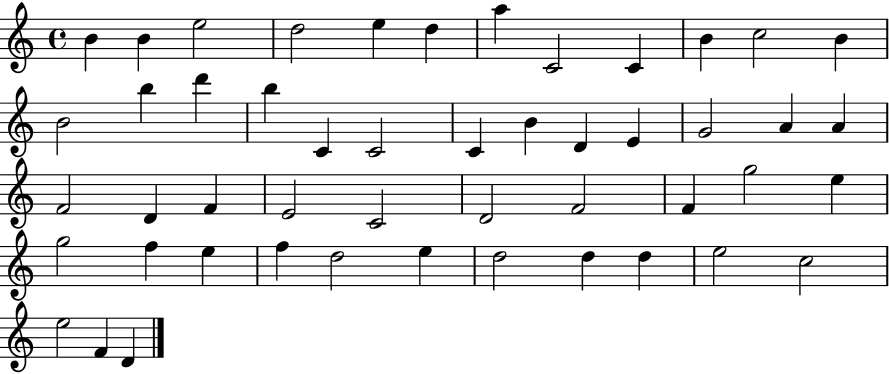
X:1
T:
M:C
L:1/8
K:C
B2 B2 e4 | d4 e2 d2 | a2 C4 C2 | B2 c4 B2 |
B4 b2 d'2 | b2 C2 C4 | C2 B2 D2 E2 | G4 A2 A2 |
F4 D2 F2 | E4 C4 | D4 F4 | F2 g4 e2 |
g4 f2 e2 | f2 d4 e2 | d4 d2 d2 | e4 c4 |
e4 F2 D2 |]